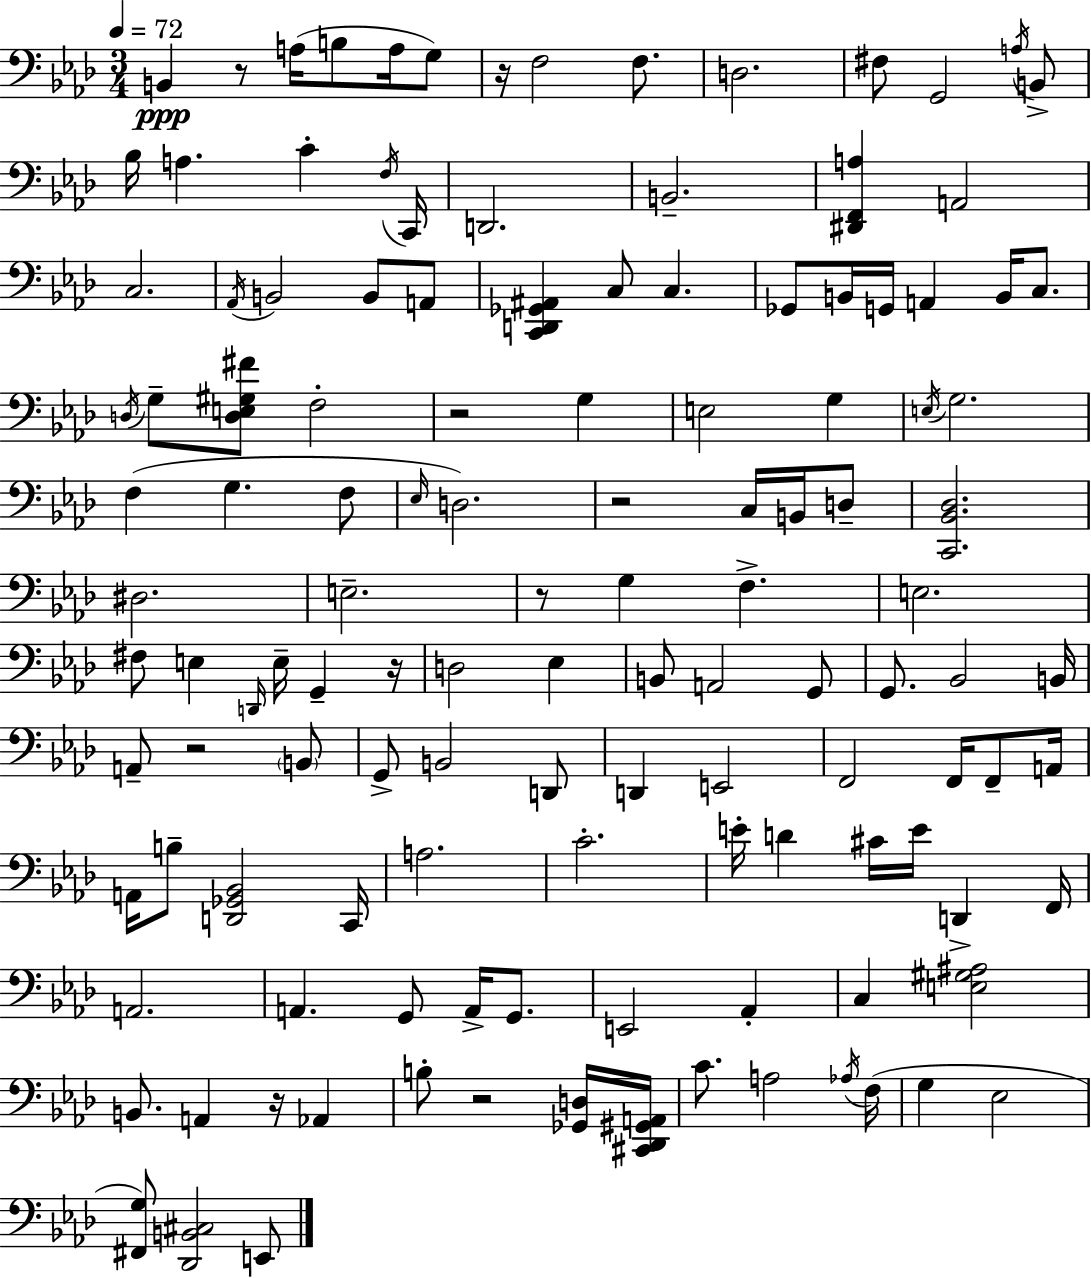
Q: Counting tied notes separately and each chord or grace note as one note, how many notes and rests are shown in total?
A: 127